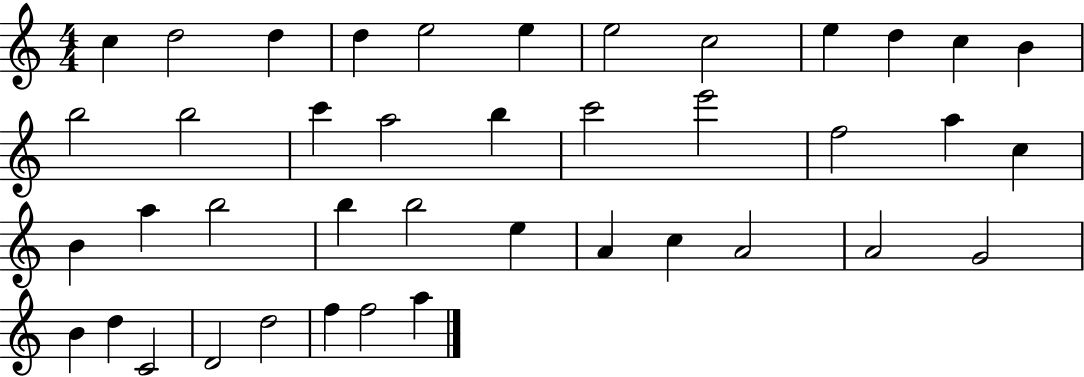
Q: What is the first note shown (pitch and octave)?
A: C5